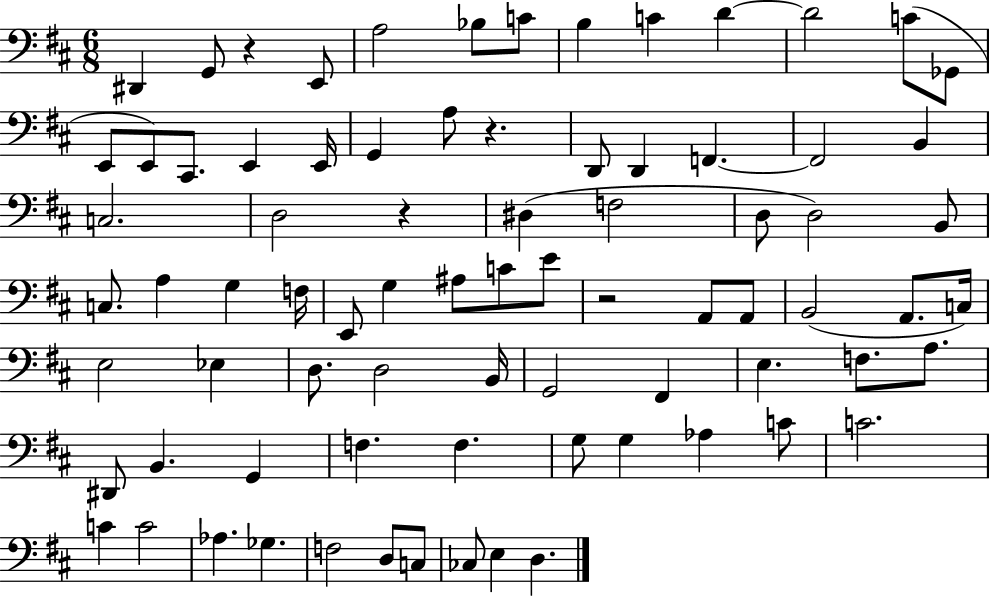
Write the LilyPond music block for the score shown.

{
  \clef bass
  \numericTimeSignature
  \time 6/8
  \key d \major
  dis,4 g,8 r4 e,8 | a2 bes8 c'8 | b4 c'4 d'4~ | d'2 c'8( ges,8 | \break e,8 e,8) cis,8. e,4 e,16 | g,4 a8 r4. | d,8 d,4 f,4.~ | f,2 b,4 | \break c2. | d2 r4 | dis4( f2 | d8 d2) b,8 | \break c8. a4 g4 f16 | e,8 g4 ais8 c'8 e'8 | r2 a,8 a,8 | b,2( a,8. c16) | \break e2 ees4 | d8. d2 b,16 | g,2 fis,4 | e4. f8. a8. | \break dis,8 b,4. g,4 | f4. f4. | g8 g4 aes4 c'8 | c'2. | \break c'4 c'2 | aes4. ges4. | f2 d8 c8 | ces8 e4 d4. | \break \bar "|."
}